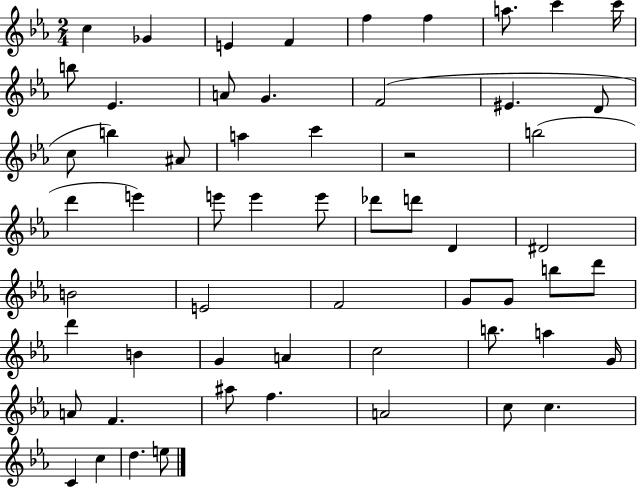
X:1
T:
M:2/4
L:1/8
K:Eb
c2 _G2 | =E2 F2 | f2 f2 | =a3/2 c'2 c'/2 |
=b E3 | =A G3 | (F4 | ^E3 D |
c =b2) ^A | =a2 c'2 | z4 | (=b4 |
d'2 =e'2) | =e' =e'2 =e' | _d' =d' =D2 | ^D4 |
=B4 | =E4 | F4 | G G =b d' |
d'2 =B2 | G2 =A2 | c4 | =b3/2 =a2 G/2 |
=A F3 | ^a f3 | =A4 | c c3 |
C2 c2 | d3 =e |]